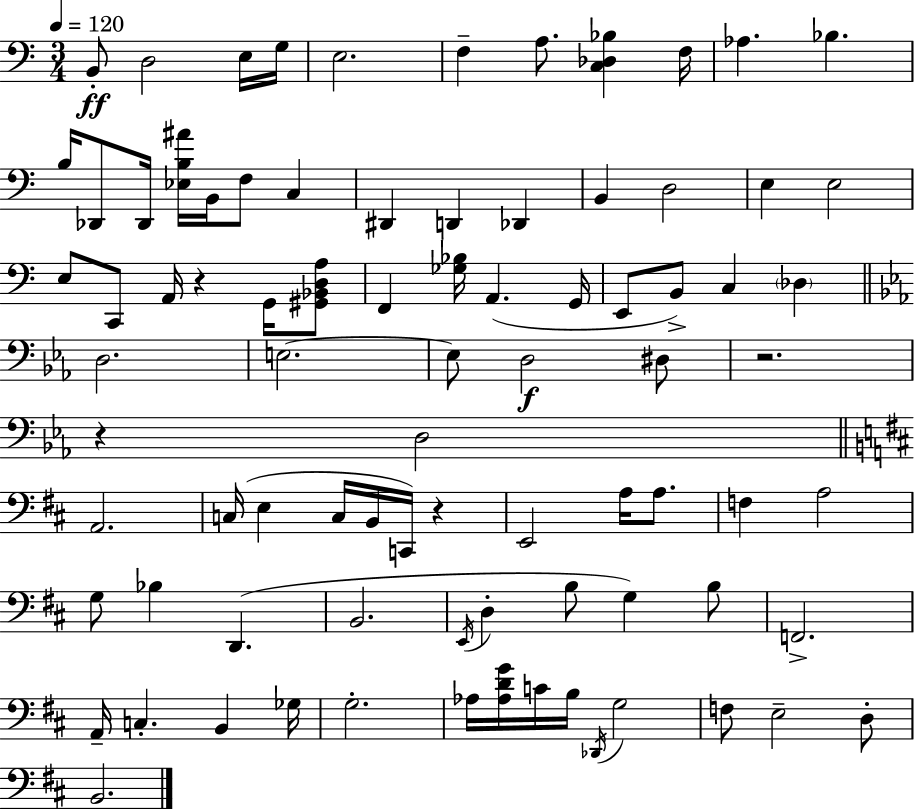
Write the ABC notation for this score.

X:1
T:
M:3/4
L:1/8
Q:1/4=120
K:Am clef=bass
!ff!.B,, D,4 E,/2 G,/2 | E,6 | !tenuto!F,2 A,3/2 [C,_D,_B,]2 F,/2 | _A,3 _B,3 |
B,/2 _D,, _D,,/2 [_E,B,^A]/2 B,,/2 F, C,2 | ^D,,2 =D,,2 _D,,2 | B,,2 D,4 | E,2 E,4 |
E, C,, A,,/2 z2 G,,/2 [^G,,_B,,D,A,] | F,,2 [_G,_B,]/2 (A,,3 =G,,/2 | E,, !accent!B,,) C,2 _D,2 ||
K:Eb clef=bass
D,6 | =E,6- | =E, !f!D,4 ^D, | z6 |
z2 D,4 ||
K:Bm clef=bass
A,,6 | (=C,/2 E,2 =C,/2 B,,/2 =C,,/2) z2 | E,,4 A,/2 A,3/2 | =F,2 A,4 |
G, _B,2 (D,,3 | B,,6 | {/E,,/2} .D,2 B, G,2) B, | !accent!=F,,6 |
!tenuto!A,,/2 .=C,3 B,,2 _G,/2 | .G,6 | _A,/2 [_A,DG]/2 =C/2 B,/2 {/_D,,/2} G,4 | =F, !tenuto!E,4 .D, |
B,,6 |]